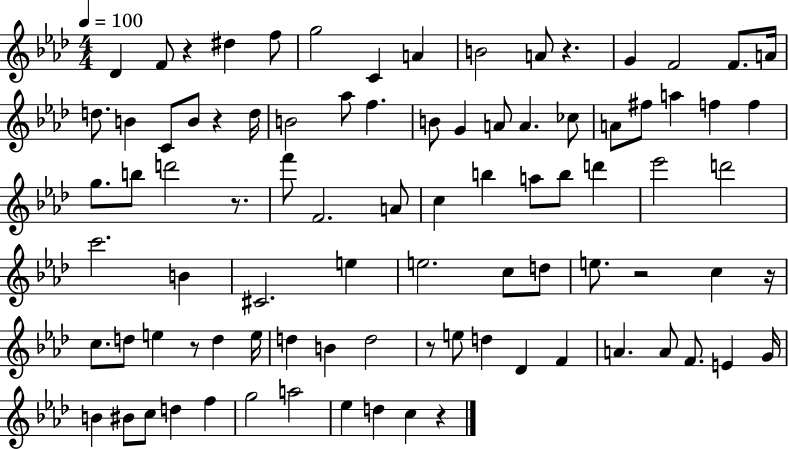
Db4/q F4/e R/q D#5/q F5/e G5/h C4/q A4/q B4/h A4/e R/q. G4/q F4/h F4/e. A4/s D5/e. B4/q C4/e B4/e R/q D5/s B4/h Ab5/e F5/q. B4/e G4/q A4/e A4/q. Cb5/e A4/e F#5/e A5/q F5/q F5/q G5/e. B5/e D6/h R/e. F6/e F4/h. A4/e C5/q B5/q A5/e B5/e D6/q Eb6/h D6/h C6/h. B4/q C#4/h. E5/q E5/h. C5/e D5/e E5/e. R/h C5/q R/s C5/e. D5/e E5/q R/e D5/q E5/s D5/q B4/q D5/h R/e E5/e D5/q Db4/q F4/q A4/q. A4/e F4/e. E4/q G4/s B4/q B#4/e C5/e D5/q F5/q G5/h A5/h Eb5/q D5/q C5/q R/q